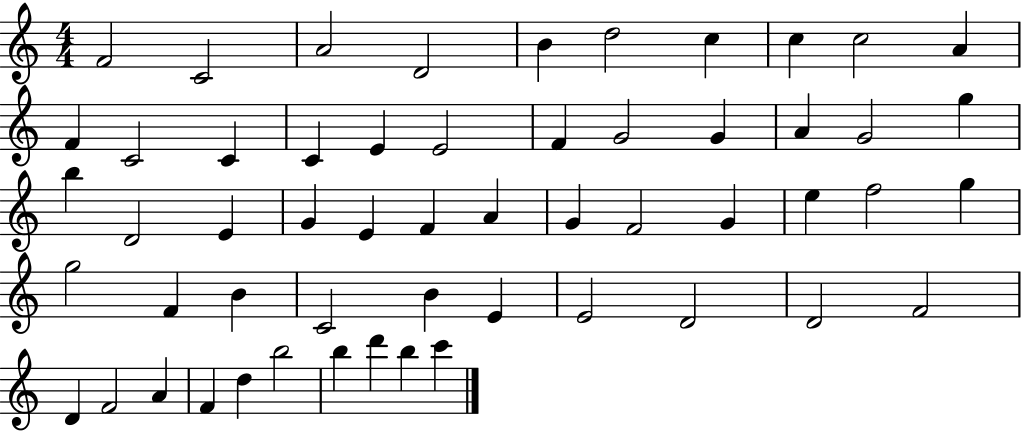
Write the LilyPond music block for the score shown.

{
  \clef treble
  \numericTimeSignature
  \time 4/4
  \key c \major
  f'2 c'2 | a'2 d'2 | b'4 d''2 c''4 | c''4 c''2 a'4 | \break f'4 c'2 c'4 | c'4 e'4 e'2 | f'4 g'2 g'4 | a'4 g'2 g''4 | \break b''4 d'2 e'4 | g'4 e'4 f'4 a'4 | g'4 f'2 g'4 | e''4 f''2 g''4 | \break g''2 f'4 b'4 | c'2 b'4 e'4 | e'2 d'2 | d'2 f'2 | \break d'4 f'2 a'4 | f'4 d''4 b''2 | b''4 d'''4 b''4 c'''4 | \bar "|."
}